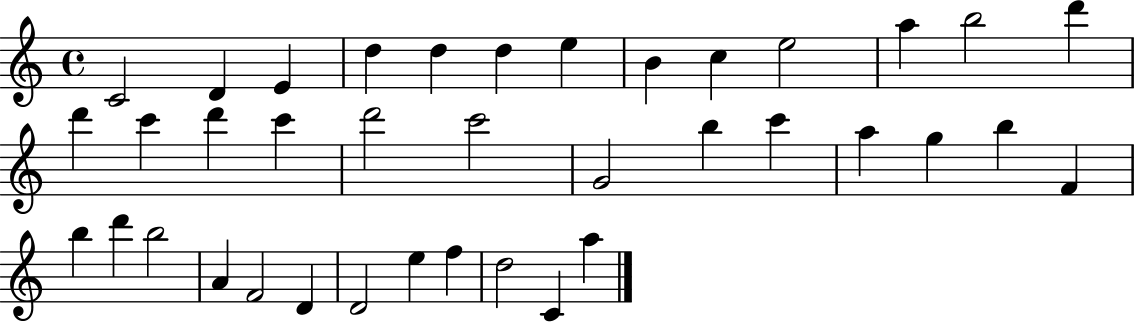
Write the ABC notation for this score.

X:1
T:
M:C
L:1/8
K:C
C4 D2 E2 | d2 d2 d2 e2 | B2 c2 e4 | a2 b4 d'2 |
d'2 c'2 d'2 c'2 | d'4 c'4 | G4 b2 c'2 | a2 g2 b2 F2 |
b2 d'2 b4 | A2 F4 D2 | D4 e2 f2 | d4 C2 a2 |]